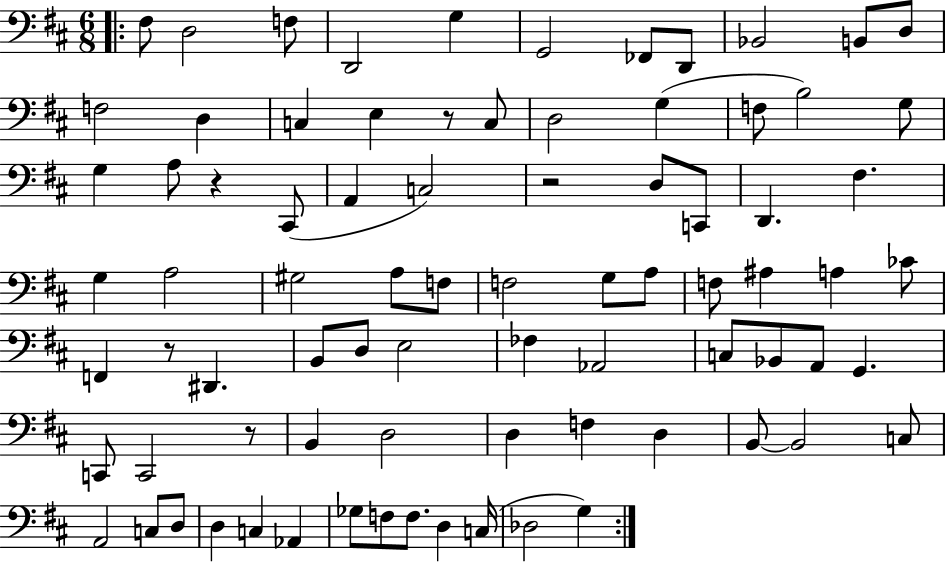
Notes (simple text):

F#3/e D3/h F3/e D2/h G3/q G2/h Fb2/e D2/e Bb2/h B2/e D3/e F3/h D3/q C3/q E3/q R/e C3/e D3/h G3/q F3/e B3/h G3/e G3/q A3/e R/q C#2/e A2/q C3/h R/h D3/e C2/e D2/q. F#3/q. G3/q A3/h G#3/h A3/e F3/e F3/h G3/e A3/e F3/e A#3/q A3/q Cb4/e F2/q R/e D#2/q. B2/e D3/e E3/h Fb3/q Ab2/h C3/e Bb2/e A2/e G2/q. C2/e C2/h R/e B2/q D3/h D3/q F3/q D3/q B2/e B2/h C3/e A2/h C3/e D3/e D3/q C3/q Ab2/q Gb3/e F3/e F3/e. D3/q C3/s Db3/h G3/q